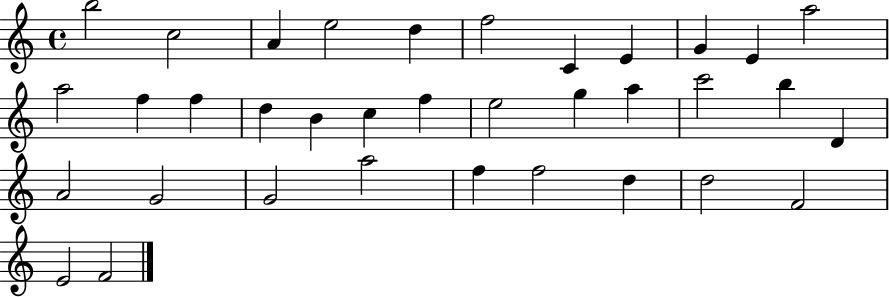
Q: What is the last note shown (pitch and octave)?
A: F4